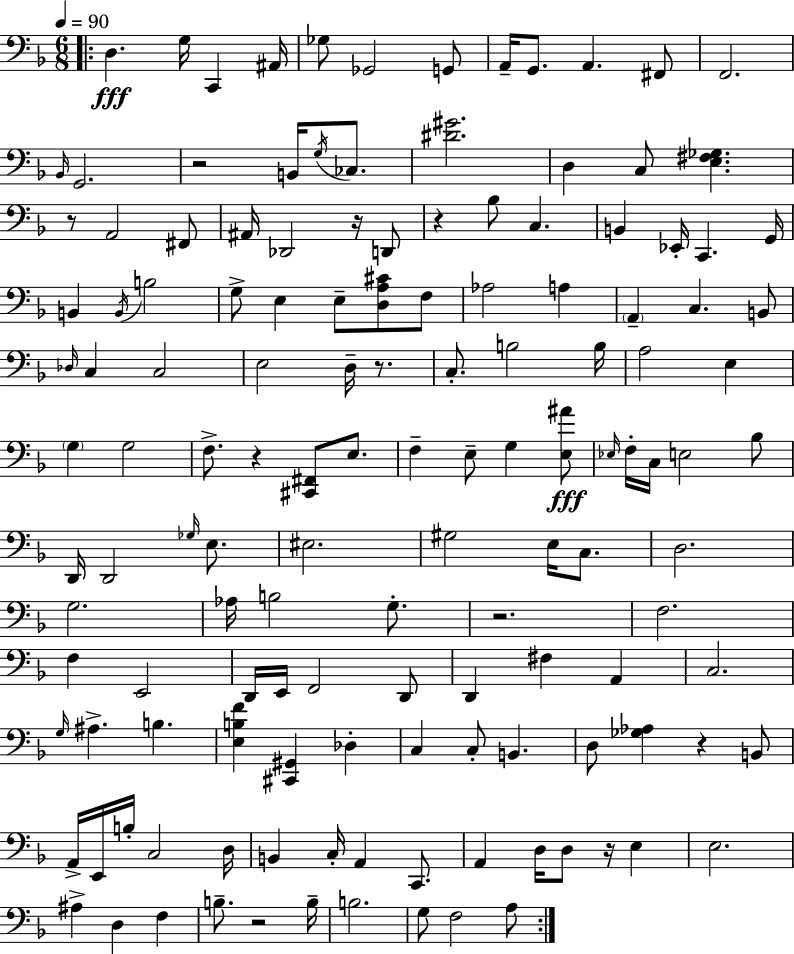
{
  \clef bass
  \numericTimeSignature
  \time 6/8
  \key d \minor
  \tempo 4 = 90
  \repeat volta 2 { \bar ".|:" d4.\fff g16 c,4 ais,16 | ges8 ges,2 g,8 | a,16-- g,8. a,4. fis,8 | f,2. | \break \grace { bes,16 } g,2. | r2 b,16 \acciaccatura { g16 } ces8. | <dis' gis'>2. | d4 c8 <e fis ges>4. | \break r8 a,2 fis,8 | ais,16 des,2 r16 d,8 | r4 bes8 c4. | b,4 ees,16-. c,4. g,16 | \break b,4 \acciaccatura { b,16 } b2 | g8-> e4 e8-- <d a cis'>8 f8 | aes2 a4 | \parenthesize a,4-- c4. b,8 | \break \grace { des16 } c4 c2 | e2 d16-- r8. | c8.-. b2 b16 | a2 e4 | \break \parenthesize g4 g2 | f8.-> r4 <cis, fis,>8 e8. | f4-- e8-- g4 <e ais'>8\fff | \grace { ees16 } f16-. c16 e2 bes8 | \break d,16 d,2 \grace { ges16 } e8. | eis2. | gis2 e16 c8. | d2. | \break g2. | aes16 b2 g8.-. | r2. | f2. | \break f4 e,2 | d,16 e,16 f,2 d,8 | d,4 fis4 a,4 | c2. | \break \grace { g16 } ais4.-> b4. | <e b f'>4 <cis, gis,>4 des4-. | c4 c8-. b,4. | d8 <ges aes>4 r4 b,8 | \break a,16-> e,16 b16-. c2 d16 | b,4 c16-. a,4 c,8. | a,4 d16 d8 r16 e4 | e2. | \break ais4-> d4 f4 | b8.-- r2 b16-- | b2. | g8 f2 a8 | \break }
}